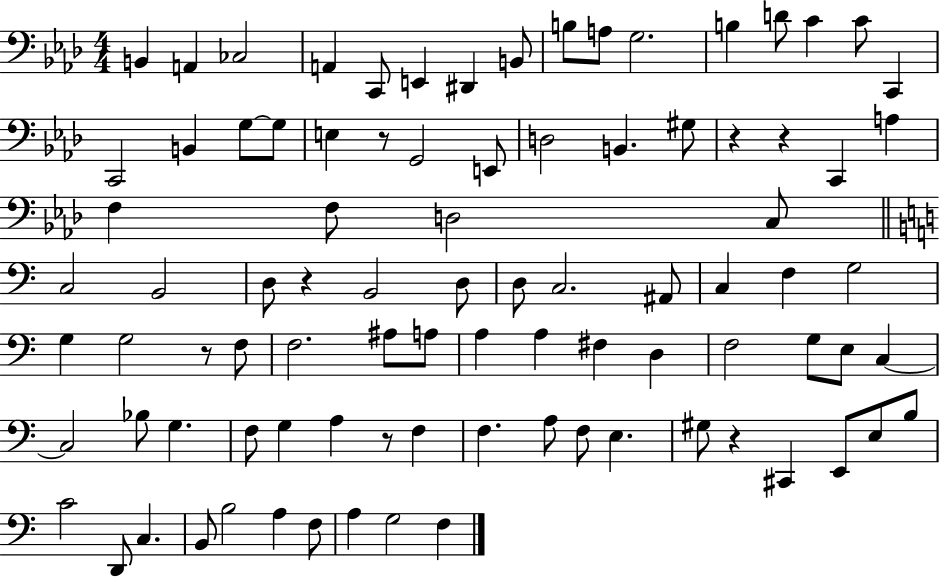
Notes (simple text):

B2/q A2/q Cb3/h A2/q C2/e E2/q D#2/q B2/e B3/e A3/e G3/h. B3/q D4/e C4/q C4/e C2/q C2/h B2/q G3/e G3/e E3/q R/e G2/h E2/e D3/h B2/q. G#3/e R/q R/q C2/q A3/q F3/q F3/e D3/h C3/e C3/h B2/h D3/e R/q B2/h D3/e D3/e C3/h. A#2/e C3/q F3/q G3/h G3/q G3/h R/e F3/e F3/h. A#3/e A3/e A3/q A3/q F#3/q D3/q F3/h G3/e E3/e C3/q C3/h Bb3/e G3/q. F3/e G3/q A3/q R/e F3/q F3/q. A3/e F3/e E3/q. G#3/e R/q C#2/q E2/e E3/e B3/e C4/h D2/e C3/q. B2/e B3/h A3/q F3/e A3/q G3/h F3/q